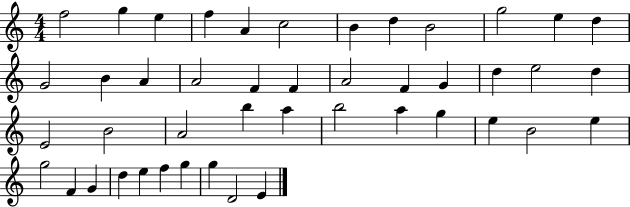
F5/h G5/q E5/q F5/q A4/q C5/h B4/q D5/q B4/h G5/h E5/q D5/q G4/h B4/q A4/q A4/h F4/q F4/q A4/h F4/q G4/q D5/q E5/h D5/q E4/h B4/h A4/h B5/q A5/q B5/h A5/q G5/q E5/q B4/h E5/q G5/h F4/q G4/q D5/q E5/q F5/q G5/q G5/q D4/h E4/q